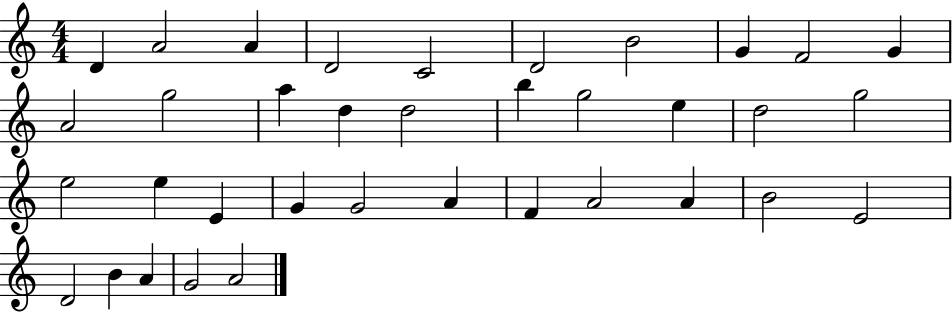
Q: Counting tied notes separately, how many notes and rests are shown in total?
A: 36